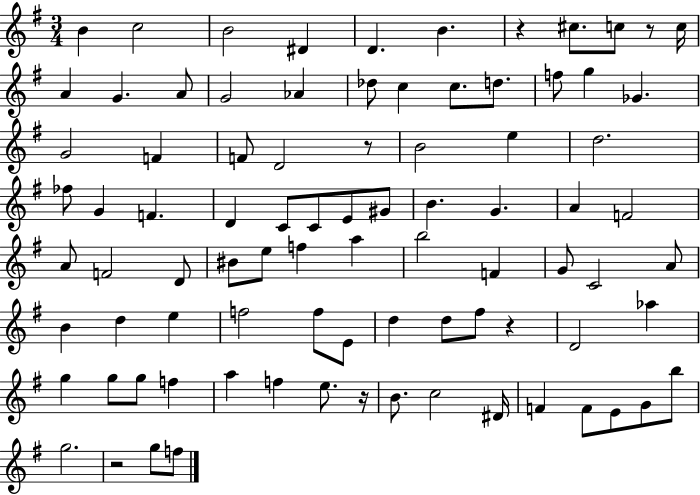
{
  \clef treble
  \numericTimeSignature
  \time 3/4
  \key g \major
  b'4 c''2 | b'2 dis'4 | d'4. b'4. | r4 cis''8. c''8 r8 c''16 | \break a'4 g'4. a'8 | g'2 aes'4 | des''8 c''4 c''8. d''8. | f''8 g''4 ges'4. | \break g'2 f'4 | f'8 d'2 r8 | b'2 e''4 | d''2. | \break fes''8 g'4 f'4. | d'4 c'8 c'8 e'8 gis'8 | b'4. g'4. | a'4 f'2 | \break a'8 f'2 d'8 | bis'8 e''8 f''4 a''4 | b''2 f'4 | g'8 c'2 a'8 | \break b'4 d''4 e''4 | f''2 f''8 e'8 | d''4 d''8 fis''8 r4 | d'2 aes''4 | \break g''4 g''8 g''8 f''4 | a''4 f''4 e''8. r16 | b'8. c''2 dis'16 | f'4 f'8 e'8 g'8 b''8 | \break g''2. | r2 g''8 f''8 | \bar "|."
}